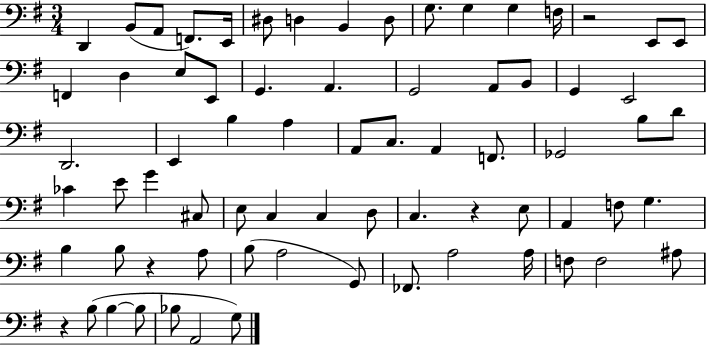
X:1
T:
M:3/4
L:1/8
K:G clef=bass
D,,2 (B,, A,, =F,,3/2) E,,/2 | ^D, =D,2 B,,2 =D, | G,3/2 G,2 G,2 =F,/2 | z4 E,, E,, |
=F,,2 D,2 E, E,, | G,,3 A,,3 | G,,4 A,, B,, | G,,2 E,,4 |
D,,6 | E,,2 B,2 A,2 | A,, C,3/2 A,,2 =F,,3/2 | _G,,4 B, D |
_C2 E G2 ^C, | E, C,2 C,2 D, | C,3 z2 E, | A,,2 =F, G,3 |
B,2 B, z2 A, | (B, A,4 G,,) | _F,,3/2 A,4 A,/2 | =F, =F,4 ^A, |
z2 (B, B,2- B, | _B, A,,4 G,) |]